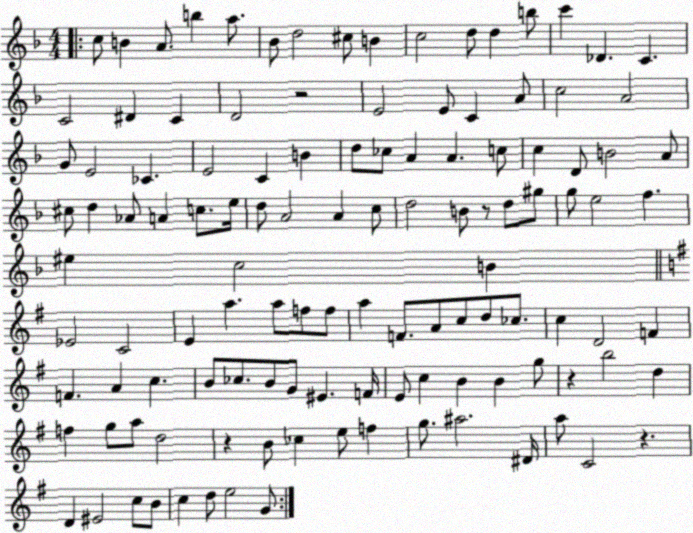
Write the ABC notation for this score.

X:1
T:
M:4/4
L:1/8
K:F
|: c =B2 A3/2 =b2 a3/2 | B d4 ^c =B2 | c4 d d2 =b | c'2 _D3 C3 |
C4 ^D2 C2 | D4 z4 | E4 E C2 A | c4 A4 |
G E4 _C3 | E4 C2 =B2 | d _c A2 A3 =c | c2 D =B4 A |
^c d2 _A =A2 =c3/2 e/2 | d A4 A2 c | d4 =B z d ^g | g e4 f3 |
^e2 c4 =B2 ||
K:Em
_E4 C4 | E2 a3 a =f =f | a2 =F3/2 A c d _c3/2 | c2 D4 =F2 |
=F3 A2 c3 | B _c3/2 B G ^E3 =F/2 | E c2 B2 B2 g | z2 b4 d2 |
=f2 g a d4 | z2 B _c2 e =f2 | g3/2 ^a6 ^D/2 | a C4 z3 |
D2 ^E4 c B | c2 d e4 G :|